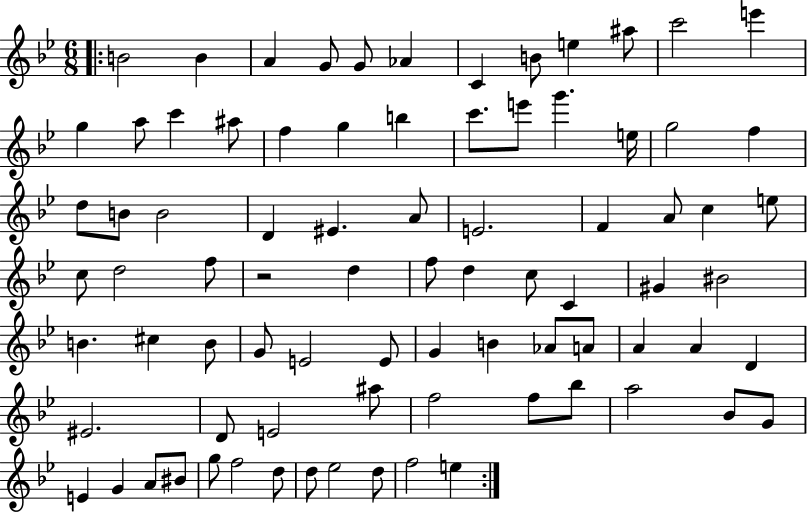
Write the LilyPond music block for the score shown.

{
  \clef treble
  \numericTimeSignature
  \time 6/8
  \key bes \major
  \repeat volta 2 { \bar ".|:" b'2 b'4 | a'4 g'8 g'8 aes'4 | c'4 b'8 e''4 ais''8 | c'''2 e'''4 | \break g''4 a''8 c'''4 ais''8 | f''4 g''4 b''4 | c'''8. e'''8 g'''4. e''16 | g''2 f''4 | \break d''8 b'8 b'2 | d'4 eis'4. a'8 | e'2. | f'4 a'8 c''4 e''8 | \break c''8 d''2 f''8 | r2 d''4 | f''8 d''4 c''8 c'4 | gis'4 bis'2 | \break b'4. cis''4 b'8 | g'8 e'2 e'8 | g'4 b'4 aes'8 a'8 | a'4 a'4 d'4 | \break eis'2. | d'8 e'2 ais''8 | f''2 f''8 bes''8 | a''2 bes'8 g'8 | \break e'4 g'4 a'8 bis'8 | g''8 f''2 d''8 | d''8 ees''2 d''8 | f''2 e''4 | \break }
}